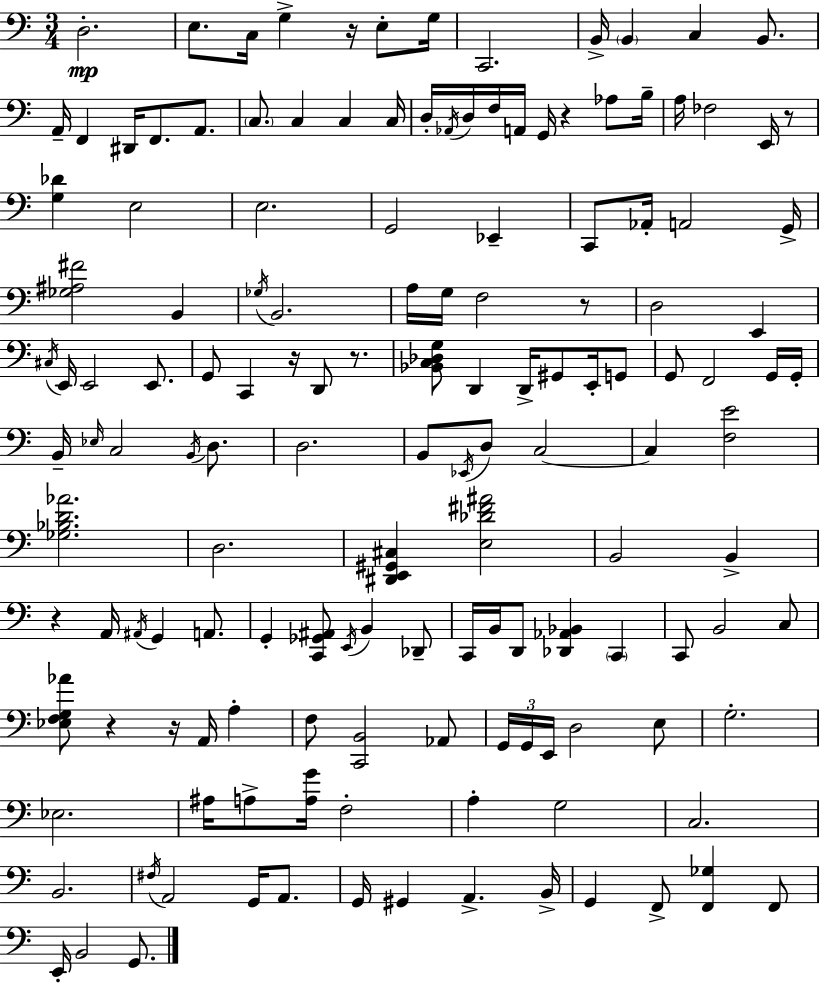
X:1
T:
M:3/4
L:1/8
K:Am clef=bass
!mp!.D,6 | E,3/2 C,/2 !accent!G,2 z/2 .E, G,/2 | C,,6 | !accent!B,,/2 B,,2 C,2 B,,3/2 |
!tenuto!A,,/2 F,,2 ^D,,/2 F,,3/2 A,,3/2 | C,3/2 C,2 C,2 C,/2 | .D,/2 {/_A,,/2} D,/2 F,/2 =A,,/2 G,,/2 z2 _A, !tenuto!B,/2 | A,/2 _F,4 E,,/2 z |
[G,_D]2 E,4 | E,6 | G,,4 !tenuto!_E,,2 | C,, ._A,,/2 =A,,4 !accent!G,,/2 |
[_G,^A,^F]4 B,,2 | {/_G,/2} B,,6 | A,/2 G,/2 F,4 z | D,4 E,,2 |
{/^C,/2} E,,/2 E,,4 E,,3/2 | G,, C,,2 z/2 D,, z3/2 | [_B,,C,_D,G,] =D,,2 !accent!=D,,/2 ^G,, .E,,/2 =G,, | G,, F,,4 G,,/2 .G,,/2 |
!tenuto!B,,/2 {_E,/2} C,4 {/B,,/2} D,3/2 | D,6 | B,, {/_E,,/2} D, C,4- | C,2 [F,E]4 |
[_G,_B,D_A]6 | D,6 | [^D,,E,,^G,,^C,]2 [E,_D^F^A]4 | B,,4 !accent!B,,2 |
z2 A,,/2 {/^A,,/2} G,,2 =A,,3/2 | .G,,2 [C,,_G,,^A,,] {/E,,/2} B,,2 !tenuto!_D,, | C,,/2 B,,/2 D,, [_D,,_A,,_B,,]2 C,,2 | C,, B,,4 C, |
[_E,F,G,_A] z2 z/2 =A,,/2 .=A,2 | F, [C,,B,,]4 _A,, | (3G,,/2 G,,/2 E,,/2 D,4 E, | .G,6 |
_E,6 | ^A,/2 !accent!=A, [=A,G]/2 .F,4 | .A,2 G,4 | C,6 |
B,,6 | {/^F,/2} A,,4 G,,/2 A,,3/2 | G,,/2 ^G,,2 !accent!A,,3 !accent!B,,/2 | G,,2 !accent!F,, [F,,_G,]2 F,, |
.E,,/2 B,,4 G,,3/2 |]